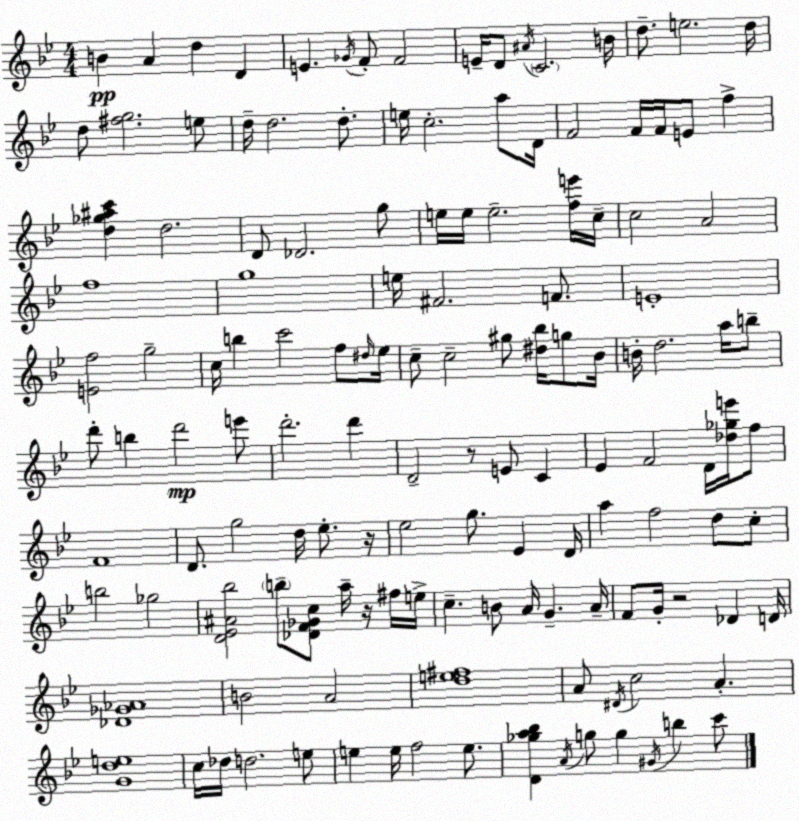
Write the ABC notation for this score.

X:1
T:
M:4/4
L:1/8
K:Gm
!pp!=B2 A2 d2 D2 | =E3 {/_G/2} .F F4 | !tenuto!=E/2 D {/^A/2} C6 =B/2 | !tenuto!d3/2 =e6 d/2 |
d [^fg]6 =e | !tenuto!d/2 d6 .d3/2 | =e/2 .c6 a D/2 | F4 F/2 F/2 =E !accent!f2 |
[d_g^ac']2 d6 | D _D6 g | =e/2 =e/2 !tenuto!=e6 [f=e']/2 !tenuto!c/2 | c4 A4 |
f8 | g8 | =e/2 ^F6 =F3/2 | .=E8 |
[=Ef]4 !tenuto!g4 | c/2 =b2 c'4 f {^d/2} e/2 | !tenuto!c !tenuto!c4 ^g [^db]/2 =g B/2 | .=B/2 d6 a/2 !tenuto!=b |
.d' =b2 !mp!d'4 =e' | .d'6 d'2 | !tenuto!D4 z =E C2 | E2 F4 D/2 [_d_g=e']/2 f |
F8 | D3/2 g4 d/2 .e3/2 z/2 | e4 g3/2 E2 D/2 | a2 f4 d .c |
=b4 _g4 | [DE^Ab]4 !tenuto!=b [_DF_Gc] !tenuto!=a/2 z/2 ^f/2 !accent!=e/2 | !tenuto!c3 =B A/2 !tenuto!G3 !tenuto!A/2 | F .G/2 z4 _D2 =D/2 |
[_D_G_A]8 | =B4 A4 | [d=e^f]8 | A {/^D/2} c4 .A3 |
[Gd=e]8 | c/2 _d/2 =d6 =e | =e2 =e/2 f4 =e3/2 | [D_gab]2 {/A/2} =g =g2 {/^G/2} =b2 c' |]